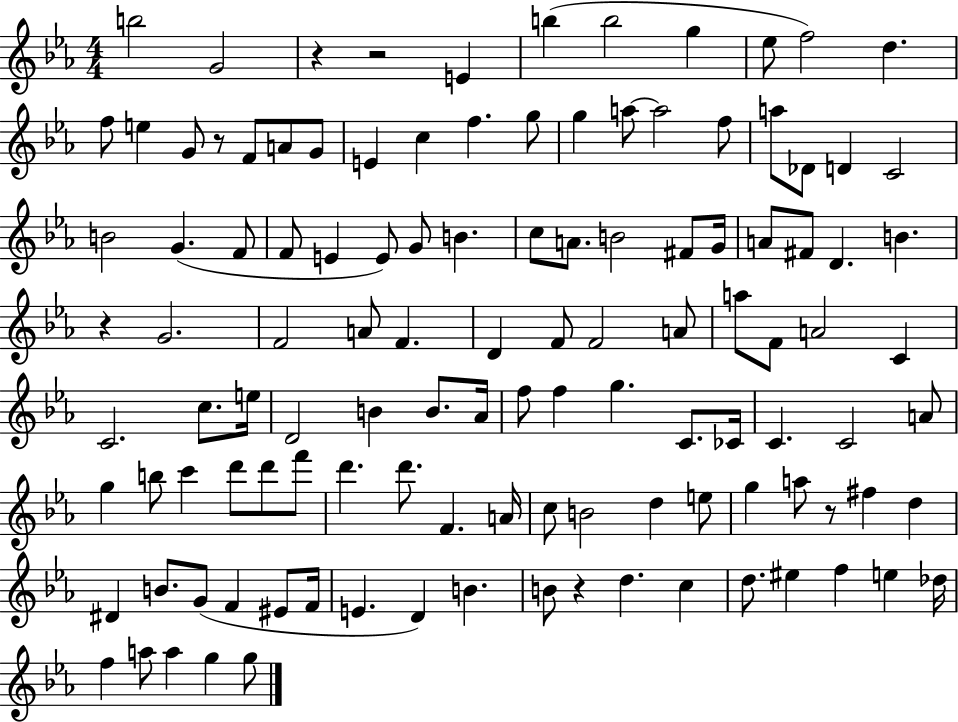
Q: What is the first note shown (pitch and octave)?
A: B5